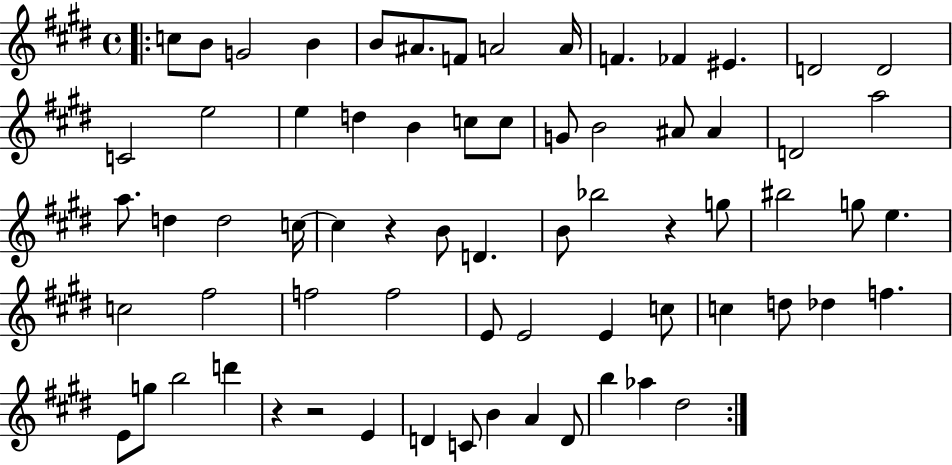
C5/e B4/e G4/h B4/q B4/e A#4/e. F4/e A4/h A4/s F4/q. Fb4/q E#4/q. D4/h D4/h C4/h E5/h E5/q D5/q B4/q C5/e C5/e G4/e B4/h A#4/e A#4/q D4/h A5/h A5/e. D5/q D5/h C5/s C5/q R/q B4/e D4/q. B4/e Bb5/h R/q G5/e B#5/h G5/e E5/q. C5/h F#5/h F5/h F5/h E4/e E4/h E4/q C5/e C5/q D5/e Db5/q F5/q. E4/e G5/e B5/h D6/q R/q R/h E4/q D4/q C4/e B4/q A4/q D4/e B5/q Ab5/q D#5/h